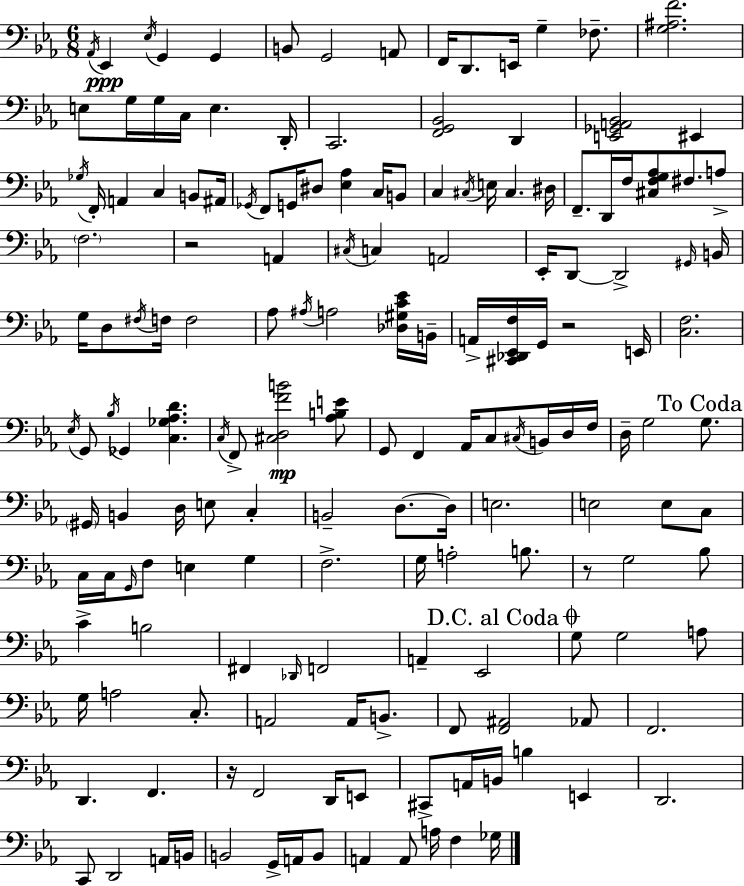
{Ab2/s} Eb2/q {Eb3/s} G2/q G2/q B2/e G2/h A2/e F2/s D2/e. E2/s G3/q Fb3/e. [G3,A#3,F4]/h. E3/e G3/s G3/s C3/s E3/q. D2/s C2/h. [F2,G2,Bb2]/h D2/q [E2,Gb2,A2,Bb2]/h E#2/q {Gb3/s} F2/s A2/q C3/q B2/e A#2/s {Gb2/s} F2/e G2/s D#3/e [Eb3,Ab3]/q C3/s B2/e C3/q {C#3/s} E3/s C#3/q. D#3/s F2/e. D2/s F3/s [C#3,F3,G3,Ab3]/e F#3/e. A3/e F3/h. R/h A2/q {C#3/s} C3/q A2/h Eb2/s D2/e D2/h {G#2/s} B2/s G3/s D3/e {F#3/s} F3/s F3/h Ab3/e {A#3/s} A3/h [Db3,G#3,C4,Eb4]/s B2/s A2/s [C#2,Db2,Eb2,F3]/s G2/s R/h E2/s [C3,F3]/h. {Eb3/s} G2/e {Bb3/s} Gb2/q [C3,Gb3,Ab3,D4]/q. {C3/s} F2/e [C#3,D3,F4,B4]/h [Ab3,B3,E4]/e G2/e F2/q Ab2/s C3/e {C#3/s} B2/s D3/s F3/s D3/s G3/h G3/e. G#2/s B2/q D3/s E3/e C3/q B2/h D3/e. D3/s E3/h. E3/h E3/e C3/e C3/s C3/s {G2/s} F3/e E3/q G3/q F3/h. G3/s A3/h B3/e. R/e G3/h Bb3/e C4/q B3/h F#2/q {Db2/s} F2/h A2/q Eb2/h G3/e G3/h A3/e G3/s A3/h C3/e. A2/h A2/s B2/e. F2/e [F2,A#2]/h Ab2/e F2/h. D2/q. F2/q. R/s F2/h D2/s E2/e C#2/e A2/s B2/s B3/q E2/q D2/h. C2/e D2/h A2/s B2/s B2/h G2/s A2/s B2/e A2/q A2/e A3/s F3/q Gb3/s